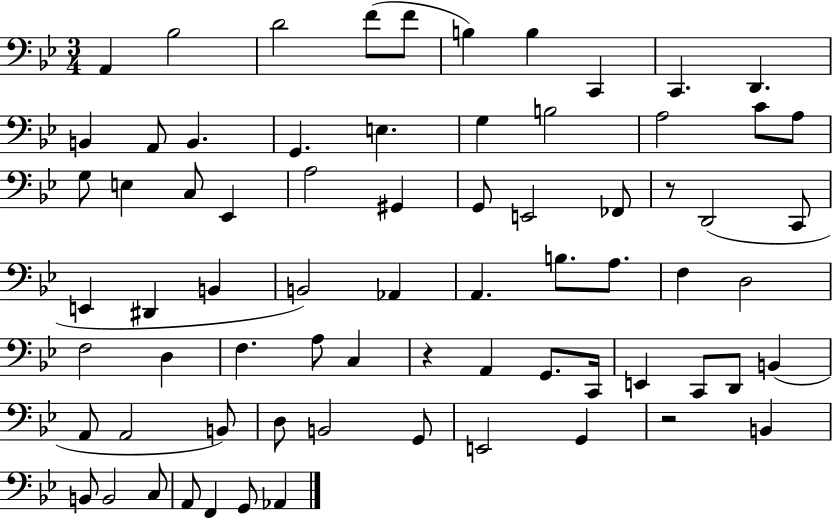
{
  \clef bass
  \numericTimeSignature
  \time 3/4
  \key bes \major
  a,4 bes2 | d'2 f'8( f'8 | b4) b4 c,4 | c,4. d,4. | \break b,4 a,8 b,4. | g,4. e4. | g4 b2 | a2 c'8 a8 | \break g8 e4 c8 ees,4 | a2 gis,4 | g,8 e,2 fes,8 | r8 d,2( c,8 | \break e,4 dis,4 b,4 | b,2) aes,4 | a,4. b8. a8. | f4 d2 | \break f2 d4 | f4. a8 c4 | r4 a,4 g,8. c,16 | e,4 c,8 d,8 b,4( | \break a,8 a,2 b,8) | d8 b,2 g,8 | e,2 g,4 | r2 b,4 | \break b,8 b,2 c8 | a,8 f,4 g,8 aes,4 | \bar "|."
}